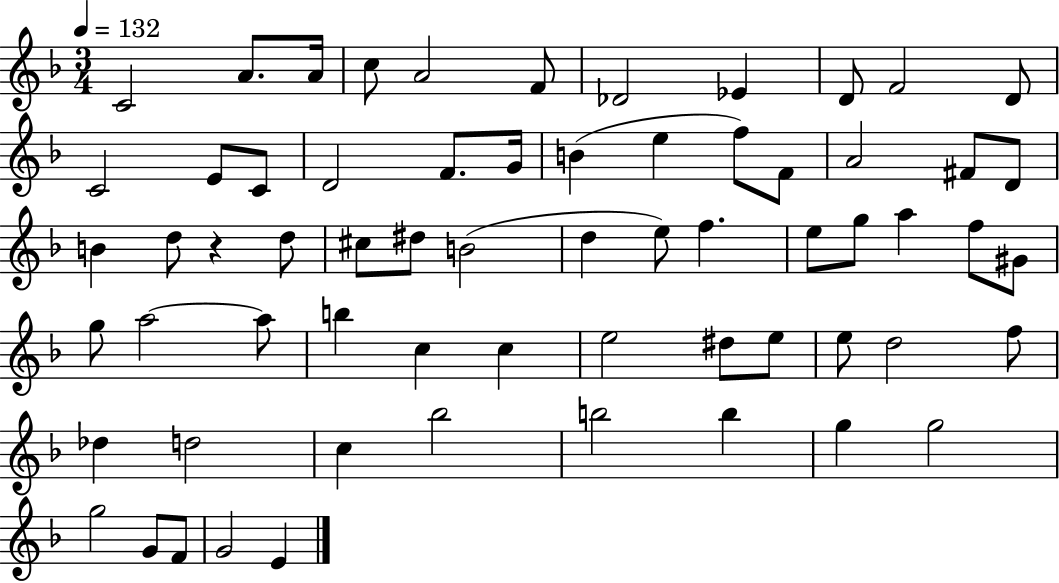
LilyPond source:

{
  \clef treble
  \numericTimeSignature
  \time 3/4
  \key f \major
  \tempo 4 = 132
  c'2 a'8. a'16 | c''8 a'2 f'8 | des'2 ees'4 | d'8 f'2 d'8 | \break c'2 e'8 c'8 | d'2 f'8. g'16 | b'4( e''4 f''8) f'8 | a'2 fis'8 d'8 | \break b'4 d''8 r4 d''8 | cis''8 dis''8 b'2( | d''4 e''8) f''4. | e''8 g''8 a''4 f''8 gis'8 | \break g''8 a''2~ a''8 | b''4 c''4 c''4 | e''2 dis''8 e''8 | e''8 d''2 f''8 | \break des''4 d''2 | c''4 bes''2 | b''2 b''4 | g''4 g''2 | \break g''2 g'8 f'8 | g'2 e'4 | \bar "|."
}